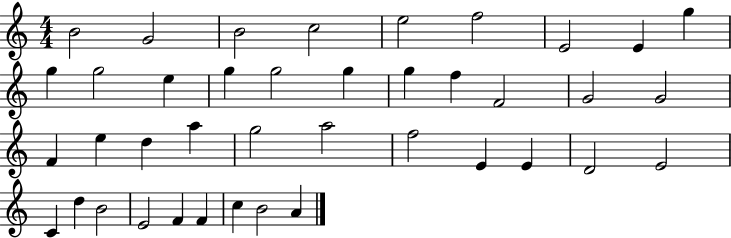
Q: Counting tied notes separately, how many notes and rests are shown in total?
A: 40